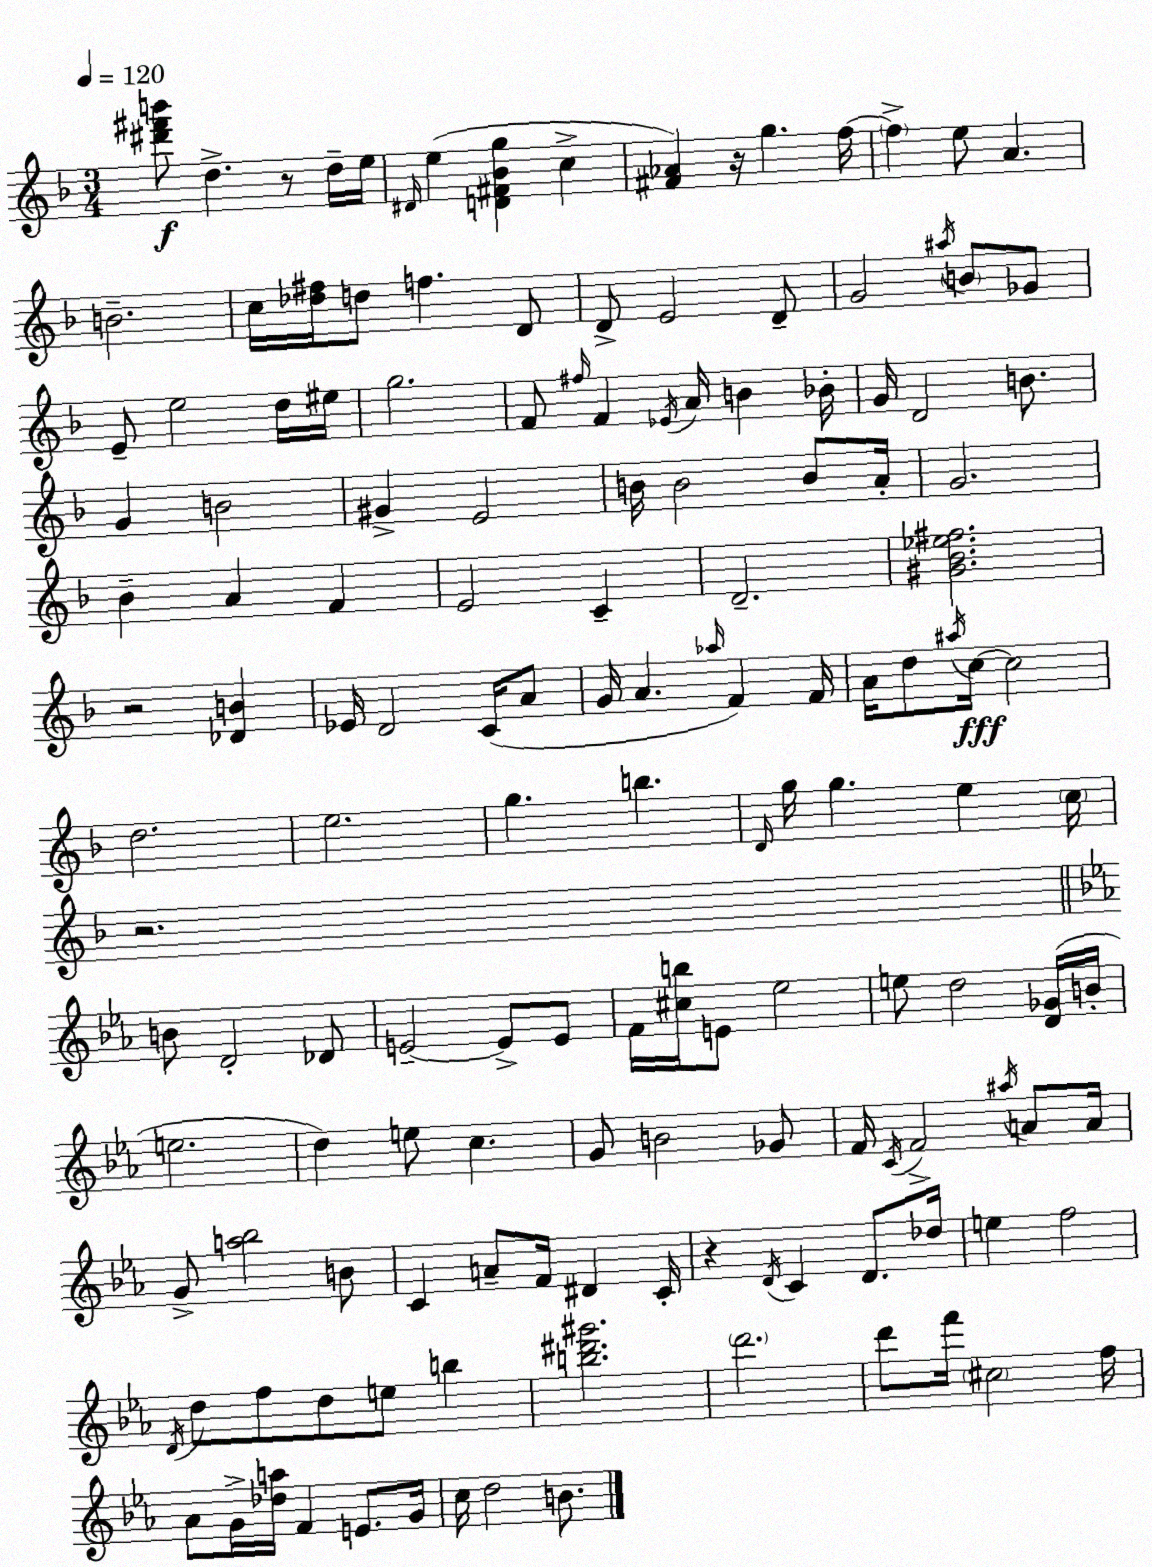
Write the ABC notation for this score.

X:1
T:
M:3/4
L:1/8
Q:1/4=120
K:F
!f![^d'^f'=b'] !accent!=d3 z !tenuto!=d/2 e/2 | {^D/2} (e2 [=D^FBg]2 !accent!c2 | [^F_A]2) z/2 g3 =f/2- | !accent!f2 e A3 |
!tenuto!=B6 | c/2 [_d^f]/2 =d =f3 =D | !accent!D E4 !tenuto!D | G4 {/^a/2} =B _G |
!tenuto!E e4 d/2 ^e/2 | g6 | F {^f/2} =F2 {/_E/2} A/2 =B2 ._B/2 | G/2 D4 =B3/2 |
G2 =B4 | !accent!^G2 E4 | =B/2 =B4 =B .A/2 | G6 |
!tenuto!B2 A2 F2 | E4 !tenuto!C2 | !tenuto!D6 | [^GB_e^f]6 |
z4 [_D=B]2 | _E/2 D4 (C/2 A | G/2 A3 {_a/2} F2) F/2 | A/2 d {/^a/2} !fff!c/2- c4 |
d6 | e6 | g3 =b3 | {D/2} g/2 g3 e2 c/2 |
z6 ||
K:Eb
=B .D4 _D | !tenuto!=E4- !accent!=E =E | F/2 [^c=b]/2 =E _e4 | =e d4 ([D_G]/2 .=B/2 |
=e6 | d2) =e c3 | G =B4 _G | F/2 {/C/2} !accent!F4 {/^a/2} =A =A/2 |
!accent!G [=ab]4 =B | C2 !tenuto!=A F/2 ^D2 .C/2 | z2 {/D/2} C2 D3/2 _d/2 | =e2 f4 |
{/D/2} d f d =e =b2 | [=b^d'^g']6 | d'6 | d' f'/2 ^c4 f/2 |
A !accent!G/2 [_d=a]/2 F2 =E3/2 G/2 | c/2 d4 =B3/2 |]